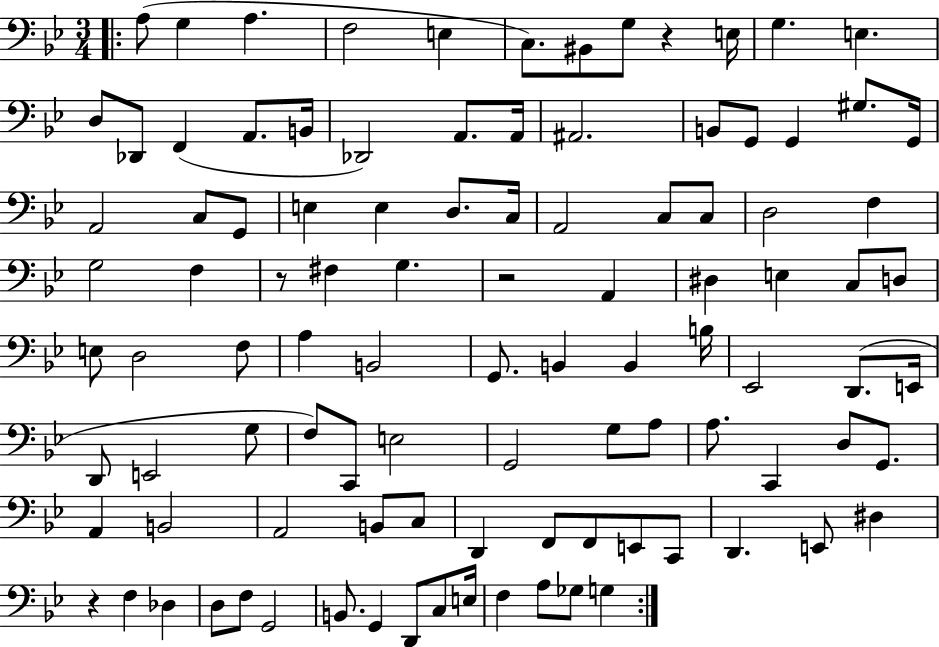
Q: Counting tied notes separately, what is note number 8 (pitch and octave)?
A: G3